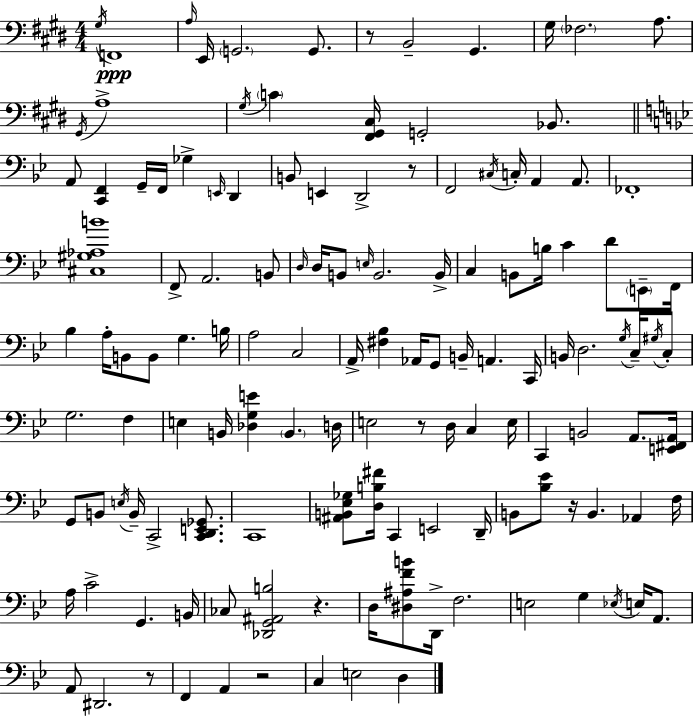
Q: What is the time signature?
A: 4/4